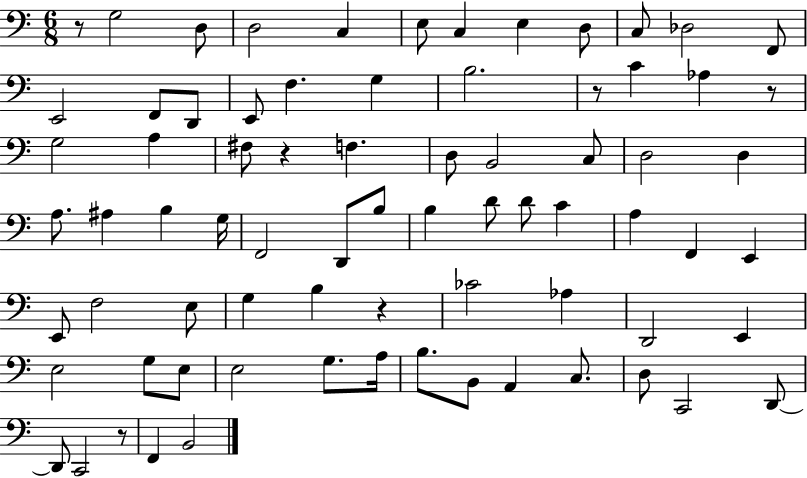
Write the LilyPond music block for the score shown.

{
  \clef bass
  \numericTimeSignature
  \time 6/8
  \key c \major
  r8 g2 d8 | d2 c4 | e8 c4 e4 d8 | c8 des2 f,8 | \break e,2 f,8 d,8 | e,8 f4. g4 | b2. | r8 c'4 aes4 r8 | \break g2 a4 | fis8 r4 f4. | d8 b,2 c8 | d2 d4 | \break a8. ais4 b4 g16 | f,2 d,8 b8 | b4 d'8 d'8 c'4 | a4 f,4 e,4 | \break e,8 f2 e8 | g4 b4 r4 | ces'2 aes4 | d,2 e,4 | \break e2 g8 e8 | e2 g8. a16 | b8. b,8 a,4 c8. | d8 c,2 d,8~ | \break d,8 c,2 r8 | f,4 b,2 | \bar "|."
}